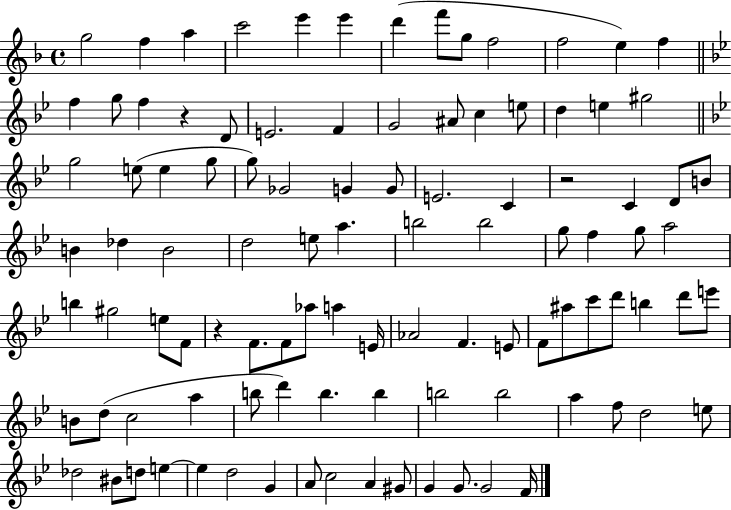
X:1
T:
M:C
L:1/8
K:F
g4 f2 a2 | c'4 e'2 e'2 | (d'2 f' g f4 | f4 e2) f2 ||
K:Bb
f2 g f2 z2 D | =E6 F2 | G4 ^A c2 =e | d2 =e2 ^g4 ||
K:Bb
g4 (=e =e2 g | g) _G4 =G2 =G | =E6 C2 | z4 C2 D =B |
=B2 _d2 =B4 | d4 =e a3 | =b4 =b4 | g f2 g a4 |
=b2 ^g4 =e F | z2 F3/2 F _a =a2 =E/2 | _A4 F3 =E | F ^a c' d' =b2 d' =e' |
=B (d c4 a2 | =b d'2) =b3 =b2 | =b4 =b4 | a2 f d4 =e |
_d4 ^B =d =e2- | =e2 d4 G2 | A c4 A2 ^G | G2 G3/2 G4 F/2 |]